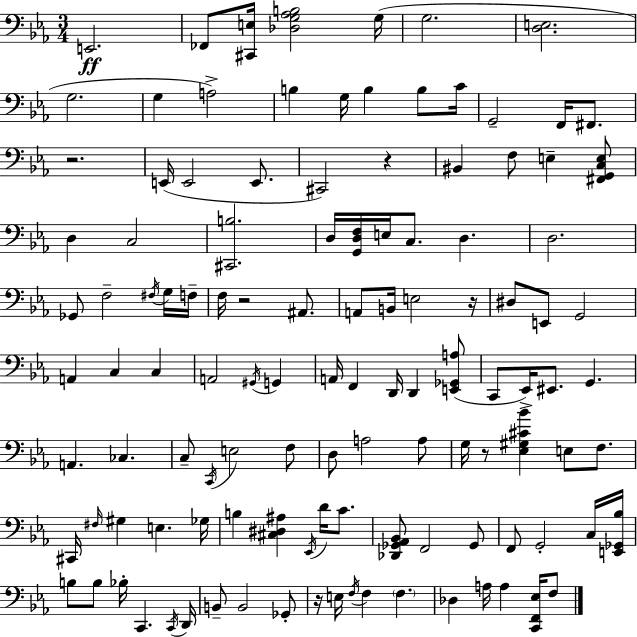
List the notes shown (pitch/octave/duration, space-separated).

E2/h. Fb2/e [C#2,E3]/s [Db3,G3,Ab3,B3]/h G3/s G3/h. [D3,E3]/h. G3/h. G3/q A3/h B3/q G3/s B3/q B3/e C4/s G2/h F2/s F#2/e. R/h. E2/s E2/h E2/e. C#2/h R/q B#2/q F3/e E3/q [F#2,G2,C3,E3]/e D3/q C3/h [C#2,B3]/h. D3/s [G2,D3,F3]/s E3/s C3/e. D3/q. D3/h. Gb2/e F3/h {F#3/s} G3/s F3/s F3/s R/h A#2/e. A2/e B2/s E3/h R/s D#3/e E2/e G2/h A2/q C3/q C3/q A2/h {G#2/s} G2/q A2/s F2/q D2/s D2/q [E2,Gb2,A3]/e C2/e Eb2/s E#2/e. G2/q. A2/q. Cb3/q. C3/e {C2/s} E3/h F3/e D3/e A3/h A3/e G3/s R/e [Eb3,G#3,C#4,Bb4]/q E3/e F3/e. C#2/s {F#3/s} G#3/q E3/q. Gb3/s B3/q [C#3,D#3,A#3]/q {Eb2/s} D4/s C4/e. [Db2,Gb2,Ab2,Bb2]/e F2/h Gb2/e F2/e G2/h C3/s [E2,Gb2,Bb3]/s B3/e B3/e Bb3/s C2/q. {C2/s} D2/s B2/e B2/h Gb2/e R/s E3/s {F3/s} F3/q F3/q. Db3/q A3/s A3/q [C2,F2,Eb3]/s F3/e